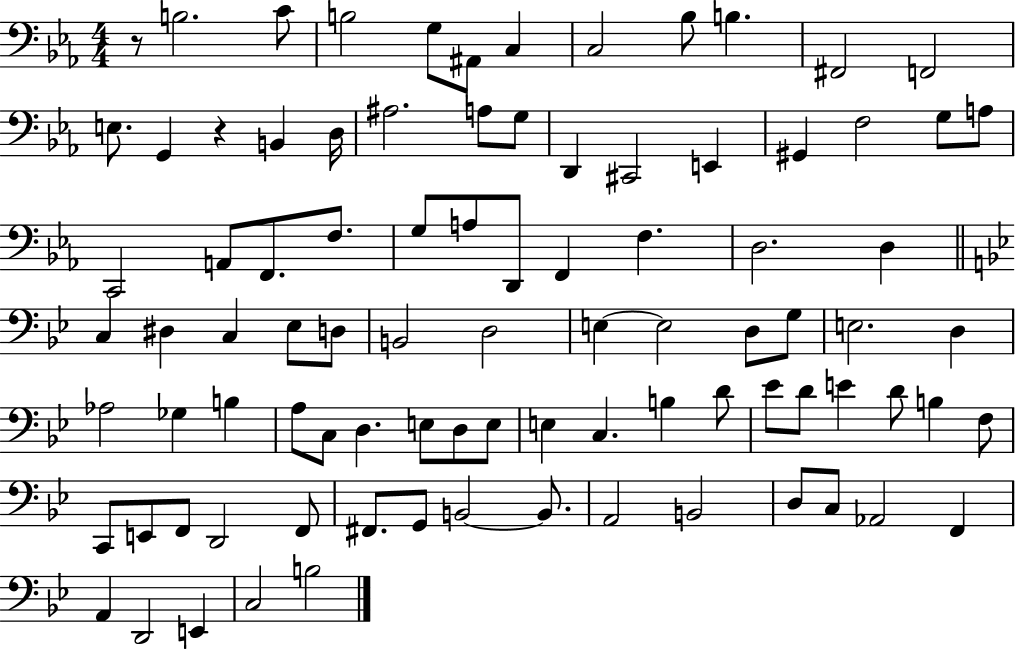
R/e B3/h. C4/e B3/h G3/e A#2/e C3/q C3/h Bb3/e B3/q. F#2/h F2/h E3/e. G2/q R/q B2/q D3/s A#3/h. A3/e G3/e D2/q C#2/h E2/q G#2/q F3/h G3/e A3/e C2/h A2/e F2/e. F3/e. G3/e A3/e D2/e F2/q F3/q. D3/h. D3/q C3/q D#3/q C3/q Eb3/e D3/e B2/h D3/h E3/q E3/h D3/e G3/e E3/h. D3/q Ab3/h Gb3/q B3/q A3/e C3/e D3/q. E3/e D3/e E3/e E3/q C3/q. B3/q D4/e Eb4/e D4/e E4/q D4/e B3/q F3/e C2/e E2/e F2/e D2/h F2/e F#2/e. G2/e B2/h B2/e. A2/h B2/h D3/e C3/e Ab2/h F2/q A2/q D2/h E2/q C3/h B3/h